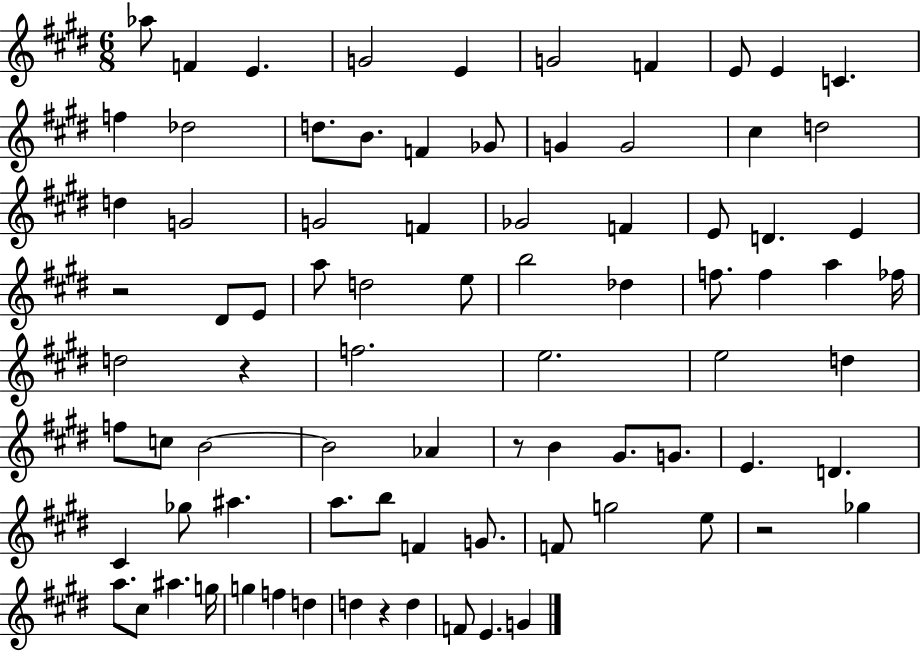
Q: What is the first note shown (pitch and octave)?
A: Ab5